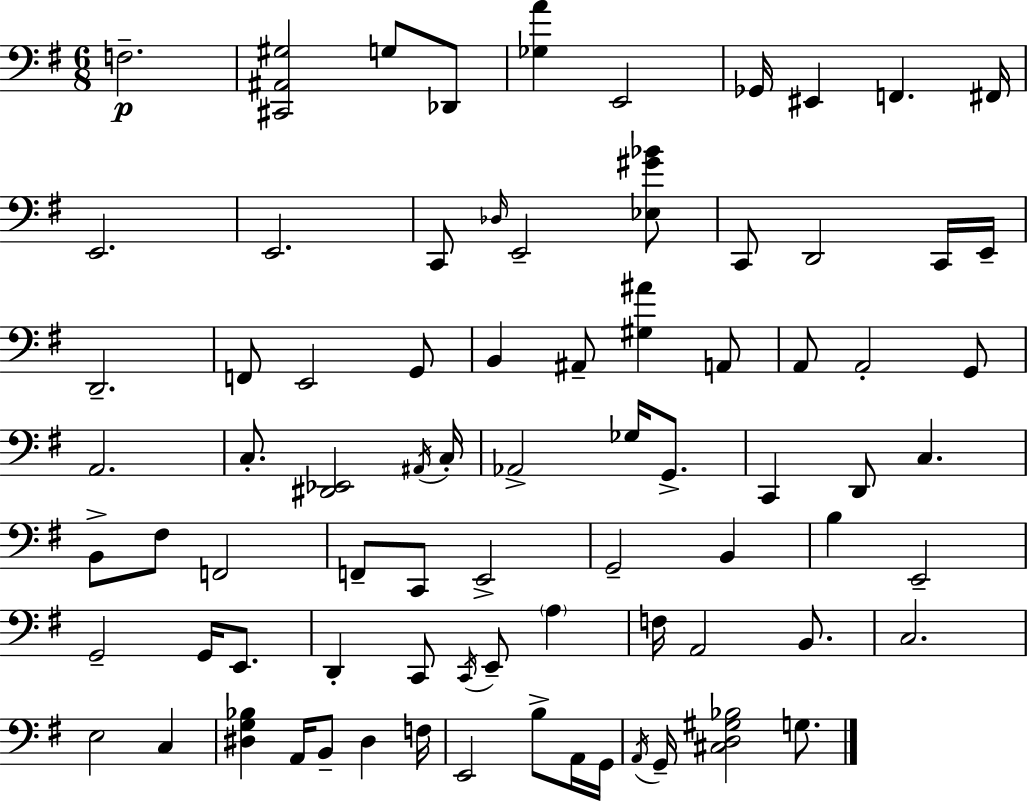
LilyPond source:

{
  \clef bass
  \numericTimeSignature
  \time 6/8
  \key e \minor
  f2.--\p | <cis, ais, gis>2 g8 des,8 | <ges a'>4 e,2 | ges,16 eis,4 f,4. fis,16 | \break e,2. | e,2. | c,8 \grace { des16 } e,2-- <ees gis' bes'>8 | c,8 d,2 c,16 e,16-- | \break d,2.-- | f,8 e,2 g,8 | b,4 ais,8-- <gis ais'>4 a,8 | a,8 a,2-. g,8 | \break a,2. | c8.-. <dis, ees,>2 \acciaccatura { ais,16 } c16-. | aes,2-> ges16 g,8.-> | c,4 d,8 c4. | \break b,8-> fis8 f,2 | f,8-- c,8 e,2-> | g,2-- b,4 | b4 e,2-- | \break g,2-- g,16 e,8. | d,4-. c,8 \acciaccatura { c,16 } e,8-- \parenthesize a4 | f16 a,2 b,8. | c2. | \break e2 c4 | <dis g bes>4 a,16 b,8-- dis4 f16 | e,2 b8-> a,16 g,16 | \acciaccatura { a,16 } g,16-- <cis d gis bes>2 g8. | \break \bar "|."
}